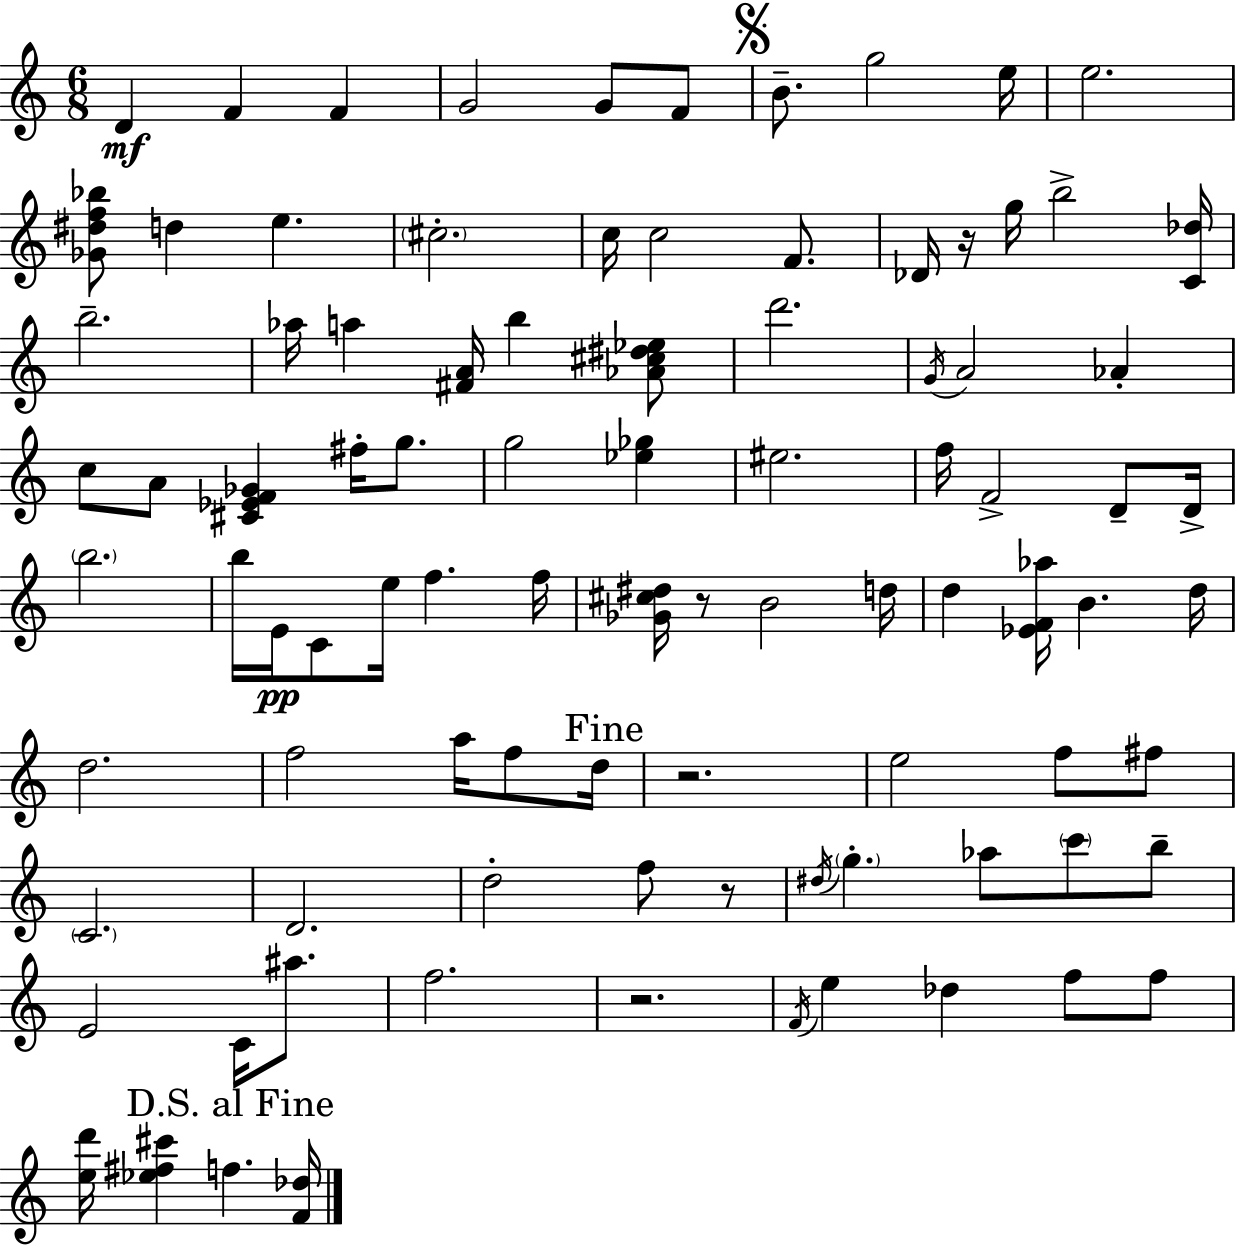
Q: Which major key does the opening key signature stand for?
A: C major